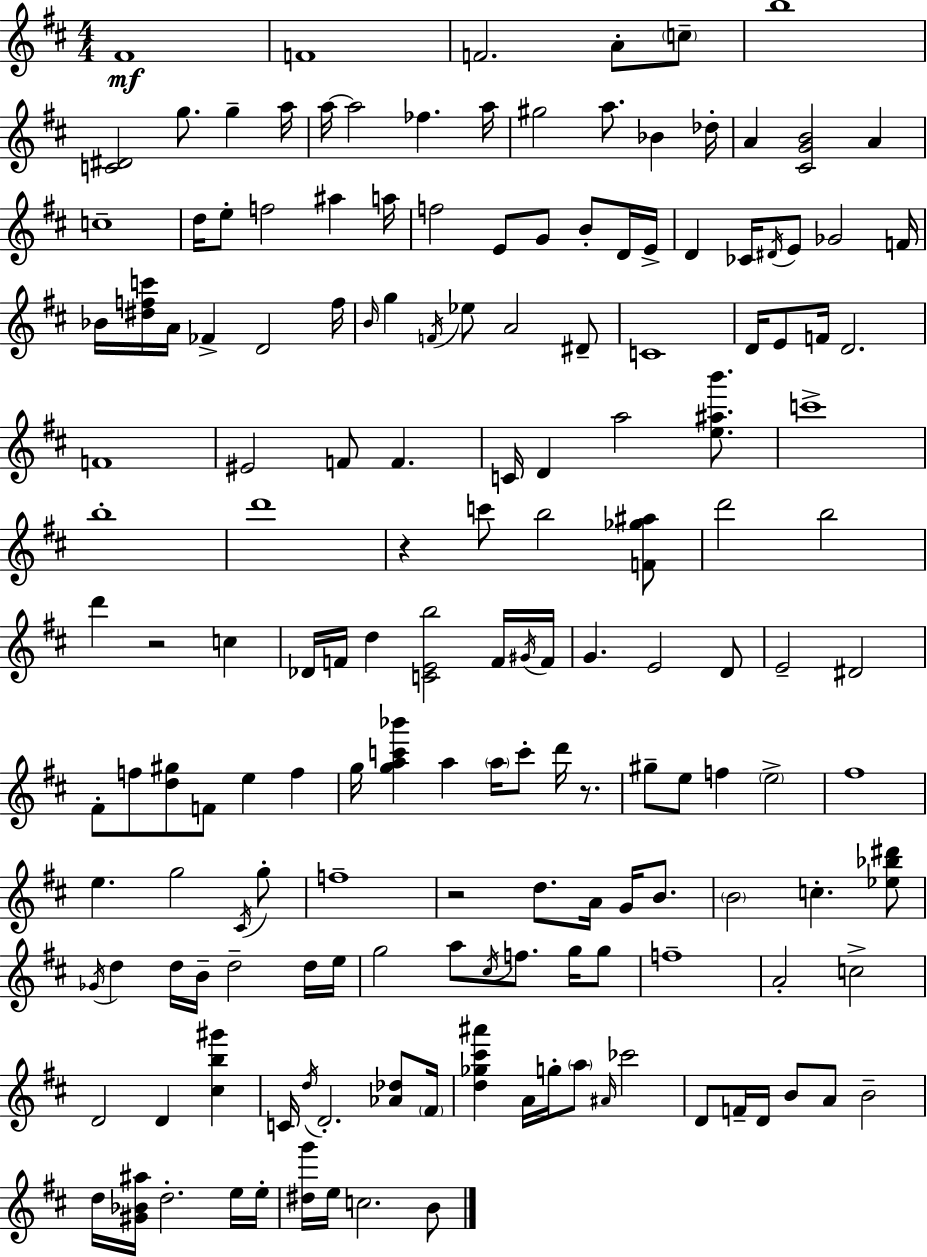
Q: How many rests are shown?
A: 4